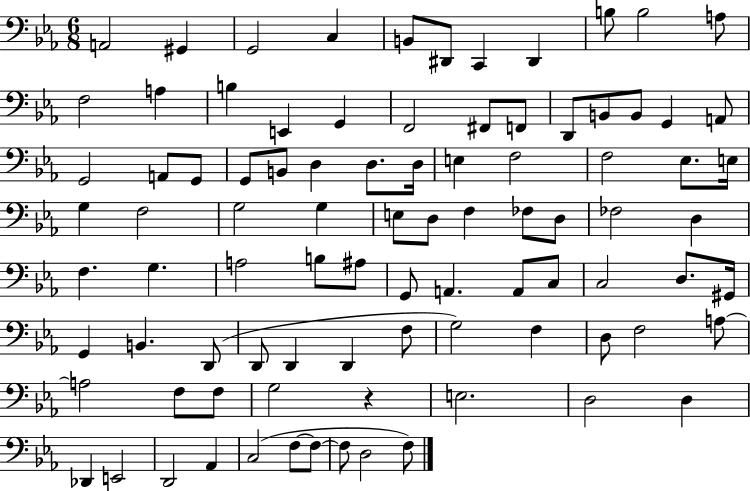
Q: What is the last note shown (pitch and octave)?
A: F3